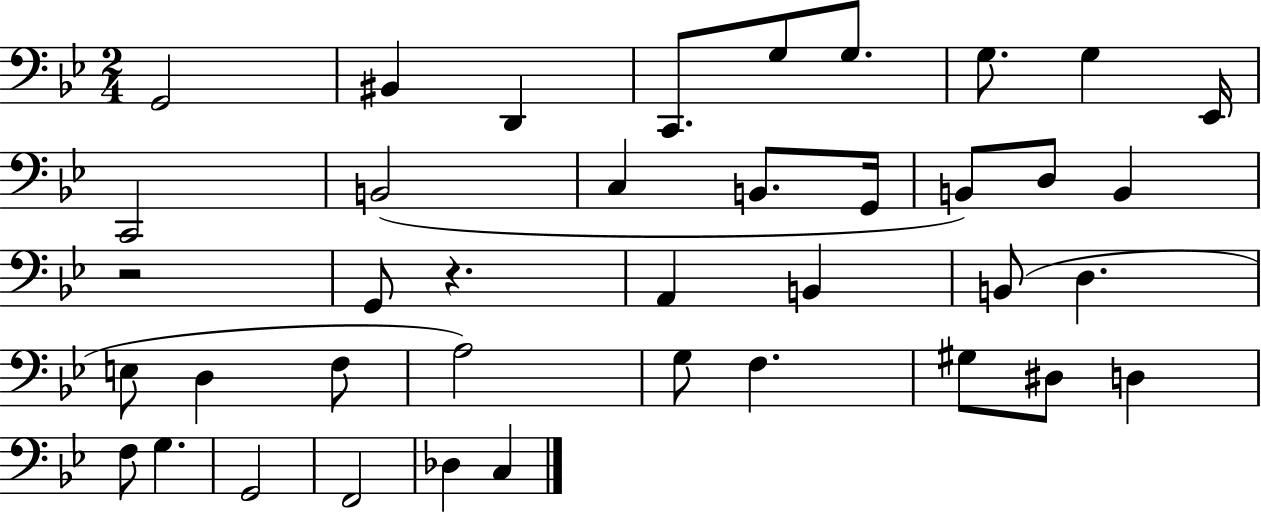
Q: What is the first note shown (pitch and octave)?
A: G2